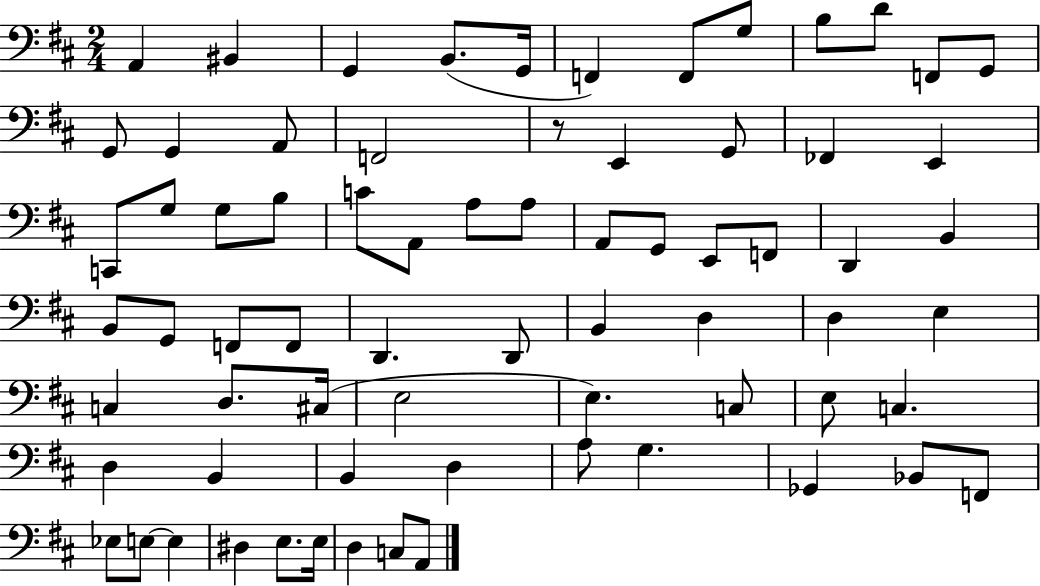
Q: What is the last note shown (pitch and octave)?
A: A2